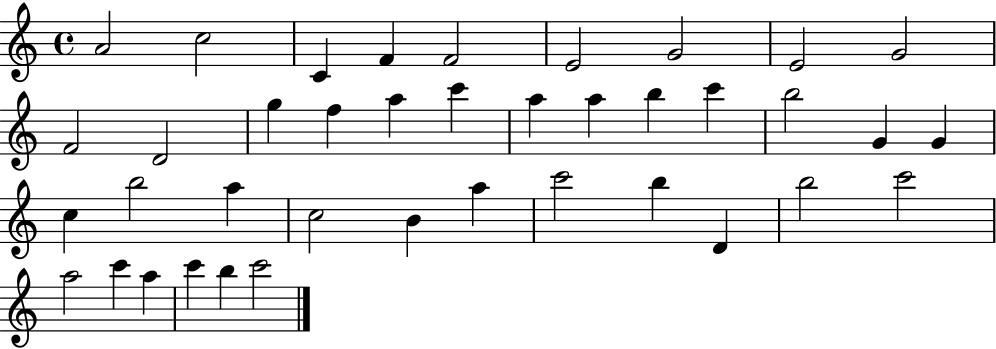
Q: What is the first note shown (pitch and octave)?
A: A4